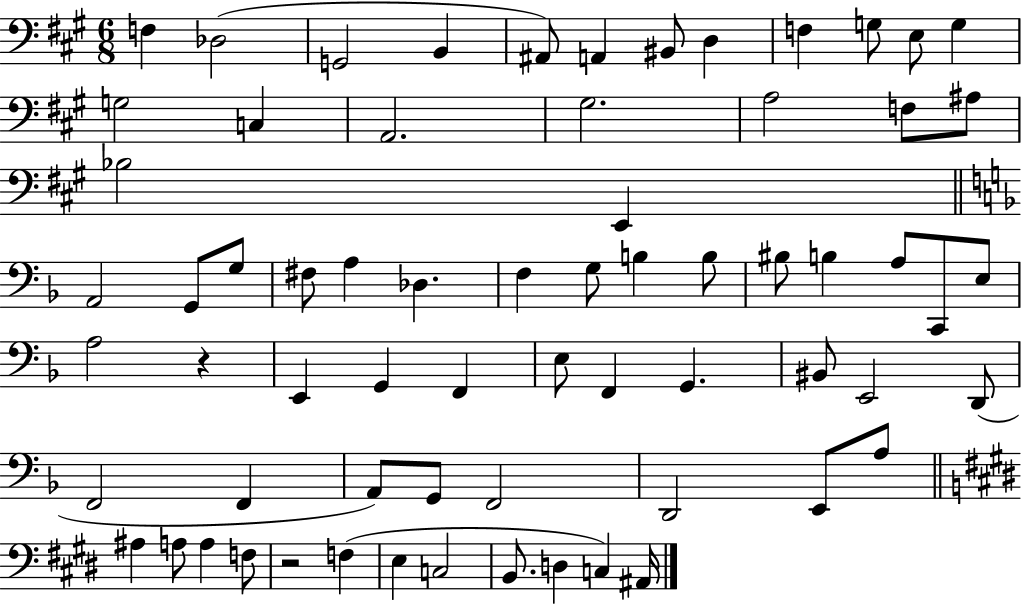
X:1
T:
M:6/8
L:1/8
K:A clef=bass
=F,2 (_D,4 | =G,,4 B,,2 | ^A,,) =A,,2 ^B,, D,2 | =F,2 =G, E, =G,2 |
=G,4 =C,2 | A,,6 | G,6 | A,4 =F, ^A, |
_B,4 E,,2 ||
K:Dm clef=bass
A,,4 G,, G, | ^F, A,2 _D,3 | F,2 G, =B,2 =B, | ^B, =B,2 A, C,, E, |
A,4 z2 | E,,2 G,,2 F,,2 | E, F,,2 G,,3 | ^B,, E,,4 (D,, |
F,,4 F,,2 | A,,) G,, F,,4 | D,,4 E,, A, ||
K:E clef=bass
^A,2 =A, =A,2 =F, | z4 (=F,2 | E,2 =C,4 | B,,3/2 =D,2 =C,2) ^A,,/2 |]